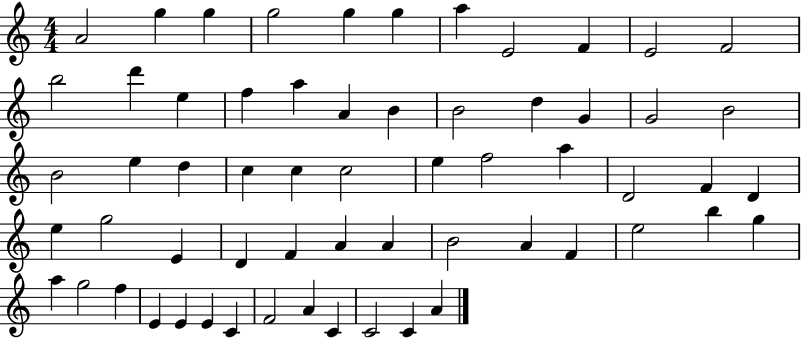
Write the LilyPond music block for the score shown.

{
  \clef treble
  \numericTimeSignature
  \time 4/4
  \key c \major
  a'2 g''4 g''4 | g''2 g''4 g''4 | a''4 e'2 f'4 | e'2 f'2 | \break b''2 d'''4 e''4 | f''4 a''4 a'4 b'4 | b'2 d''4 g'4 | g'2 b'2 | \break b'2 e''4 d''4 | c''4 c''4 c''2 | e''4 f''2 a''4 | d'2 f'4 d'4 | \break e''4 g''2 e'4 | d'4 f'4 a'4 a'4 | b'2 a'4 f'4 | e''2 b''4 g''4 | \break a''4 g''2 f''4 | e'4 e'4 e'4 c'4 | f'2 a'4 c'4 | c'2 c'4 a'4 | \break \bar "|."
}